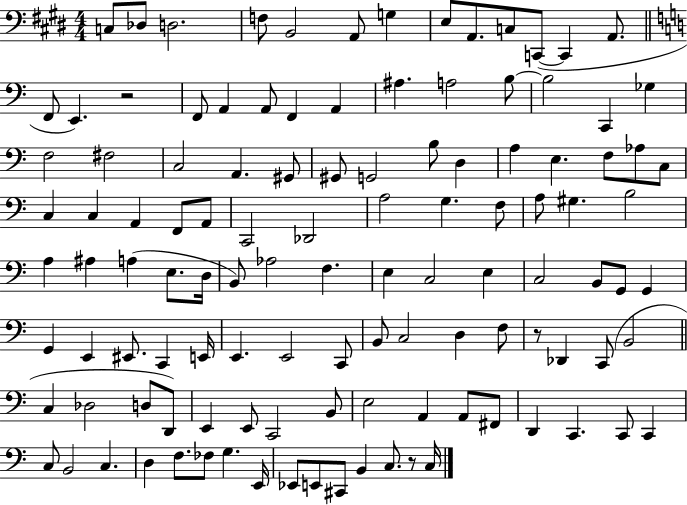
{
  \clef bass
  \numericTimeSignature
  \time 4/4
  \key e \major
  c8 des8 d2. | f8 b,2 a,8 g4 | e8 a,8. c8 c,8~( c,4 a,8. | \bar "||" \break \key c \major f,8 e,4.) r2 | f,8 a,4 a,8 f,4 a,4 | ais4. a2 b8~ | b2 c,4 ges4 | \break f2 fis2 | c2 a,4. gis,8 | gis,8 g,2 b8 d4 | a4 e4. f8 aes8 c8 | \break c4 c4 a,4 f,8 a,8 | c,2 des,2 | a2 g4. f8 | a8 gis4. b2 | \break a4 ais4 a4( e8. d16 | b,8) aes2 f4. | e4 c2 e4 | c2 b,8 g,8 g,4 | \break g,4 e,4 eis,8. c,4 e,16 | e,4. e,2 c,8 | b,8 c2 d4 f8 | r8 des,4 c,8( b,2 | \break \bar "||" \break \key c \major c4 des2 d8 d,8) | e,4 e,8 c,2 b,8 | e2 a,4 a,8 fis,8 | d,4 c,4. c,8 c,4 | \break c8 b,2 c4. | d4 f8. fes8 g4. e,16 | ees,8 e,8 cis,8 b,4 c8. r8 c16 | \bar "|."
}